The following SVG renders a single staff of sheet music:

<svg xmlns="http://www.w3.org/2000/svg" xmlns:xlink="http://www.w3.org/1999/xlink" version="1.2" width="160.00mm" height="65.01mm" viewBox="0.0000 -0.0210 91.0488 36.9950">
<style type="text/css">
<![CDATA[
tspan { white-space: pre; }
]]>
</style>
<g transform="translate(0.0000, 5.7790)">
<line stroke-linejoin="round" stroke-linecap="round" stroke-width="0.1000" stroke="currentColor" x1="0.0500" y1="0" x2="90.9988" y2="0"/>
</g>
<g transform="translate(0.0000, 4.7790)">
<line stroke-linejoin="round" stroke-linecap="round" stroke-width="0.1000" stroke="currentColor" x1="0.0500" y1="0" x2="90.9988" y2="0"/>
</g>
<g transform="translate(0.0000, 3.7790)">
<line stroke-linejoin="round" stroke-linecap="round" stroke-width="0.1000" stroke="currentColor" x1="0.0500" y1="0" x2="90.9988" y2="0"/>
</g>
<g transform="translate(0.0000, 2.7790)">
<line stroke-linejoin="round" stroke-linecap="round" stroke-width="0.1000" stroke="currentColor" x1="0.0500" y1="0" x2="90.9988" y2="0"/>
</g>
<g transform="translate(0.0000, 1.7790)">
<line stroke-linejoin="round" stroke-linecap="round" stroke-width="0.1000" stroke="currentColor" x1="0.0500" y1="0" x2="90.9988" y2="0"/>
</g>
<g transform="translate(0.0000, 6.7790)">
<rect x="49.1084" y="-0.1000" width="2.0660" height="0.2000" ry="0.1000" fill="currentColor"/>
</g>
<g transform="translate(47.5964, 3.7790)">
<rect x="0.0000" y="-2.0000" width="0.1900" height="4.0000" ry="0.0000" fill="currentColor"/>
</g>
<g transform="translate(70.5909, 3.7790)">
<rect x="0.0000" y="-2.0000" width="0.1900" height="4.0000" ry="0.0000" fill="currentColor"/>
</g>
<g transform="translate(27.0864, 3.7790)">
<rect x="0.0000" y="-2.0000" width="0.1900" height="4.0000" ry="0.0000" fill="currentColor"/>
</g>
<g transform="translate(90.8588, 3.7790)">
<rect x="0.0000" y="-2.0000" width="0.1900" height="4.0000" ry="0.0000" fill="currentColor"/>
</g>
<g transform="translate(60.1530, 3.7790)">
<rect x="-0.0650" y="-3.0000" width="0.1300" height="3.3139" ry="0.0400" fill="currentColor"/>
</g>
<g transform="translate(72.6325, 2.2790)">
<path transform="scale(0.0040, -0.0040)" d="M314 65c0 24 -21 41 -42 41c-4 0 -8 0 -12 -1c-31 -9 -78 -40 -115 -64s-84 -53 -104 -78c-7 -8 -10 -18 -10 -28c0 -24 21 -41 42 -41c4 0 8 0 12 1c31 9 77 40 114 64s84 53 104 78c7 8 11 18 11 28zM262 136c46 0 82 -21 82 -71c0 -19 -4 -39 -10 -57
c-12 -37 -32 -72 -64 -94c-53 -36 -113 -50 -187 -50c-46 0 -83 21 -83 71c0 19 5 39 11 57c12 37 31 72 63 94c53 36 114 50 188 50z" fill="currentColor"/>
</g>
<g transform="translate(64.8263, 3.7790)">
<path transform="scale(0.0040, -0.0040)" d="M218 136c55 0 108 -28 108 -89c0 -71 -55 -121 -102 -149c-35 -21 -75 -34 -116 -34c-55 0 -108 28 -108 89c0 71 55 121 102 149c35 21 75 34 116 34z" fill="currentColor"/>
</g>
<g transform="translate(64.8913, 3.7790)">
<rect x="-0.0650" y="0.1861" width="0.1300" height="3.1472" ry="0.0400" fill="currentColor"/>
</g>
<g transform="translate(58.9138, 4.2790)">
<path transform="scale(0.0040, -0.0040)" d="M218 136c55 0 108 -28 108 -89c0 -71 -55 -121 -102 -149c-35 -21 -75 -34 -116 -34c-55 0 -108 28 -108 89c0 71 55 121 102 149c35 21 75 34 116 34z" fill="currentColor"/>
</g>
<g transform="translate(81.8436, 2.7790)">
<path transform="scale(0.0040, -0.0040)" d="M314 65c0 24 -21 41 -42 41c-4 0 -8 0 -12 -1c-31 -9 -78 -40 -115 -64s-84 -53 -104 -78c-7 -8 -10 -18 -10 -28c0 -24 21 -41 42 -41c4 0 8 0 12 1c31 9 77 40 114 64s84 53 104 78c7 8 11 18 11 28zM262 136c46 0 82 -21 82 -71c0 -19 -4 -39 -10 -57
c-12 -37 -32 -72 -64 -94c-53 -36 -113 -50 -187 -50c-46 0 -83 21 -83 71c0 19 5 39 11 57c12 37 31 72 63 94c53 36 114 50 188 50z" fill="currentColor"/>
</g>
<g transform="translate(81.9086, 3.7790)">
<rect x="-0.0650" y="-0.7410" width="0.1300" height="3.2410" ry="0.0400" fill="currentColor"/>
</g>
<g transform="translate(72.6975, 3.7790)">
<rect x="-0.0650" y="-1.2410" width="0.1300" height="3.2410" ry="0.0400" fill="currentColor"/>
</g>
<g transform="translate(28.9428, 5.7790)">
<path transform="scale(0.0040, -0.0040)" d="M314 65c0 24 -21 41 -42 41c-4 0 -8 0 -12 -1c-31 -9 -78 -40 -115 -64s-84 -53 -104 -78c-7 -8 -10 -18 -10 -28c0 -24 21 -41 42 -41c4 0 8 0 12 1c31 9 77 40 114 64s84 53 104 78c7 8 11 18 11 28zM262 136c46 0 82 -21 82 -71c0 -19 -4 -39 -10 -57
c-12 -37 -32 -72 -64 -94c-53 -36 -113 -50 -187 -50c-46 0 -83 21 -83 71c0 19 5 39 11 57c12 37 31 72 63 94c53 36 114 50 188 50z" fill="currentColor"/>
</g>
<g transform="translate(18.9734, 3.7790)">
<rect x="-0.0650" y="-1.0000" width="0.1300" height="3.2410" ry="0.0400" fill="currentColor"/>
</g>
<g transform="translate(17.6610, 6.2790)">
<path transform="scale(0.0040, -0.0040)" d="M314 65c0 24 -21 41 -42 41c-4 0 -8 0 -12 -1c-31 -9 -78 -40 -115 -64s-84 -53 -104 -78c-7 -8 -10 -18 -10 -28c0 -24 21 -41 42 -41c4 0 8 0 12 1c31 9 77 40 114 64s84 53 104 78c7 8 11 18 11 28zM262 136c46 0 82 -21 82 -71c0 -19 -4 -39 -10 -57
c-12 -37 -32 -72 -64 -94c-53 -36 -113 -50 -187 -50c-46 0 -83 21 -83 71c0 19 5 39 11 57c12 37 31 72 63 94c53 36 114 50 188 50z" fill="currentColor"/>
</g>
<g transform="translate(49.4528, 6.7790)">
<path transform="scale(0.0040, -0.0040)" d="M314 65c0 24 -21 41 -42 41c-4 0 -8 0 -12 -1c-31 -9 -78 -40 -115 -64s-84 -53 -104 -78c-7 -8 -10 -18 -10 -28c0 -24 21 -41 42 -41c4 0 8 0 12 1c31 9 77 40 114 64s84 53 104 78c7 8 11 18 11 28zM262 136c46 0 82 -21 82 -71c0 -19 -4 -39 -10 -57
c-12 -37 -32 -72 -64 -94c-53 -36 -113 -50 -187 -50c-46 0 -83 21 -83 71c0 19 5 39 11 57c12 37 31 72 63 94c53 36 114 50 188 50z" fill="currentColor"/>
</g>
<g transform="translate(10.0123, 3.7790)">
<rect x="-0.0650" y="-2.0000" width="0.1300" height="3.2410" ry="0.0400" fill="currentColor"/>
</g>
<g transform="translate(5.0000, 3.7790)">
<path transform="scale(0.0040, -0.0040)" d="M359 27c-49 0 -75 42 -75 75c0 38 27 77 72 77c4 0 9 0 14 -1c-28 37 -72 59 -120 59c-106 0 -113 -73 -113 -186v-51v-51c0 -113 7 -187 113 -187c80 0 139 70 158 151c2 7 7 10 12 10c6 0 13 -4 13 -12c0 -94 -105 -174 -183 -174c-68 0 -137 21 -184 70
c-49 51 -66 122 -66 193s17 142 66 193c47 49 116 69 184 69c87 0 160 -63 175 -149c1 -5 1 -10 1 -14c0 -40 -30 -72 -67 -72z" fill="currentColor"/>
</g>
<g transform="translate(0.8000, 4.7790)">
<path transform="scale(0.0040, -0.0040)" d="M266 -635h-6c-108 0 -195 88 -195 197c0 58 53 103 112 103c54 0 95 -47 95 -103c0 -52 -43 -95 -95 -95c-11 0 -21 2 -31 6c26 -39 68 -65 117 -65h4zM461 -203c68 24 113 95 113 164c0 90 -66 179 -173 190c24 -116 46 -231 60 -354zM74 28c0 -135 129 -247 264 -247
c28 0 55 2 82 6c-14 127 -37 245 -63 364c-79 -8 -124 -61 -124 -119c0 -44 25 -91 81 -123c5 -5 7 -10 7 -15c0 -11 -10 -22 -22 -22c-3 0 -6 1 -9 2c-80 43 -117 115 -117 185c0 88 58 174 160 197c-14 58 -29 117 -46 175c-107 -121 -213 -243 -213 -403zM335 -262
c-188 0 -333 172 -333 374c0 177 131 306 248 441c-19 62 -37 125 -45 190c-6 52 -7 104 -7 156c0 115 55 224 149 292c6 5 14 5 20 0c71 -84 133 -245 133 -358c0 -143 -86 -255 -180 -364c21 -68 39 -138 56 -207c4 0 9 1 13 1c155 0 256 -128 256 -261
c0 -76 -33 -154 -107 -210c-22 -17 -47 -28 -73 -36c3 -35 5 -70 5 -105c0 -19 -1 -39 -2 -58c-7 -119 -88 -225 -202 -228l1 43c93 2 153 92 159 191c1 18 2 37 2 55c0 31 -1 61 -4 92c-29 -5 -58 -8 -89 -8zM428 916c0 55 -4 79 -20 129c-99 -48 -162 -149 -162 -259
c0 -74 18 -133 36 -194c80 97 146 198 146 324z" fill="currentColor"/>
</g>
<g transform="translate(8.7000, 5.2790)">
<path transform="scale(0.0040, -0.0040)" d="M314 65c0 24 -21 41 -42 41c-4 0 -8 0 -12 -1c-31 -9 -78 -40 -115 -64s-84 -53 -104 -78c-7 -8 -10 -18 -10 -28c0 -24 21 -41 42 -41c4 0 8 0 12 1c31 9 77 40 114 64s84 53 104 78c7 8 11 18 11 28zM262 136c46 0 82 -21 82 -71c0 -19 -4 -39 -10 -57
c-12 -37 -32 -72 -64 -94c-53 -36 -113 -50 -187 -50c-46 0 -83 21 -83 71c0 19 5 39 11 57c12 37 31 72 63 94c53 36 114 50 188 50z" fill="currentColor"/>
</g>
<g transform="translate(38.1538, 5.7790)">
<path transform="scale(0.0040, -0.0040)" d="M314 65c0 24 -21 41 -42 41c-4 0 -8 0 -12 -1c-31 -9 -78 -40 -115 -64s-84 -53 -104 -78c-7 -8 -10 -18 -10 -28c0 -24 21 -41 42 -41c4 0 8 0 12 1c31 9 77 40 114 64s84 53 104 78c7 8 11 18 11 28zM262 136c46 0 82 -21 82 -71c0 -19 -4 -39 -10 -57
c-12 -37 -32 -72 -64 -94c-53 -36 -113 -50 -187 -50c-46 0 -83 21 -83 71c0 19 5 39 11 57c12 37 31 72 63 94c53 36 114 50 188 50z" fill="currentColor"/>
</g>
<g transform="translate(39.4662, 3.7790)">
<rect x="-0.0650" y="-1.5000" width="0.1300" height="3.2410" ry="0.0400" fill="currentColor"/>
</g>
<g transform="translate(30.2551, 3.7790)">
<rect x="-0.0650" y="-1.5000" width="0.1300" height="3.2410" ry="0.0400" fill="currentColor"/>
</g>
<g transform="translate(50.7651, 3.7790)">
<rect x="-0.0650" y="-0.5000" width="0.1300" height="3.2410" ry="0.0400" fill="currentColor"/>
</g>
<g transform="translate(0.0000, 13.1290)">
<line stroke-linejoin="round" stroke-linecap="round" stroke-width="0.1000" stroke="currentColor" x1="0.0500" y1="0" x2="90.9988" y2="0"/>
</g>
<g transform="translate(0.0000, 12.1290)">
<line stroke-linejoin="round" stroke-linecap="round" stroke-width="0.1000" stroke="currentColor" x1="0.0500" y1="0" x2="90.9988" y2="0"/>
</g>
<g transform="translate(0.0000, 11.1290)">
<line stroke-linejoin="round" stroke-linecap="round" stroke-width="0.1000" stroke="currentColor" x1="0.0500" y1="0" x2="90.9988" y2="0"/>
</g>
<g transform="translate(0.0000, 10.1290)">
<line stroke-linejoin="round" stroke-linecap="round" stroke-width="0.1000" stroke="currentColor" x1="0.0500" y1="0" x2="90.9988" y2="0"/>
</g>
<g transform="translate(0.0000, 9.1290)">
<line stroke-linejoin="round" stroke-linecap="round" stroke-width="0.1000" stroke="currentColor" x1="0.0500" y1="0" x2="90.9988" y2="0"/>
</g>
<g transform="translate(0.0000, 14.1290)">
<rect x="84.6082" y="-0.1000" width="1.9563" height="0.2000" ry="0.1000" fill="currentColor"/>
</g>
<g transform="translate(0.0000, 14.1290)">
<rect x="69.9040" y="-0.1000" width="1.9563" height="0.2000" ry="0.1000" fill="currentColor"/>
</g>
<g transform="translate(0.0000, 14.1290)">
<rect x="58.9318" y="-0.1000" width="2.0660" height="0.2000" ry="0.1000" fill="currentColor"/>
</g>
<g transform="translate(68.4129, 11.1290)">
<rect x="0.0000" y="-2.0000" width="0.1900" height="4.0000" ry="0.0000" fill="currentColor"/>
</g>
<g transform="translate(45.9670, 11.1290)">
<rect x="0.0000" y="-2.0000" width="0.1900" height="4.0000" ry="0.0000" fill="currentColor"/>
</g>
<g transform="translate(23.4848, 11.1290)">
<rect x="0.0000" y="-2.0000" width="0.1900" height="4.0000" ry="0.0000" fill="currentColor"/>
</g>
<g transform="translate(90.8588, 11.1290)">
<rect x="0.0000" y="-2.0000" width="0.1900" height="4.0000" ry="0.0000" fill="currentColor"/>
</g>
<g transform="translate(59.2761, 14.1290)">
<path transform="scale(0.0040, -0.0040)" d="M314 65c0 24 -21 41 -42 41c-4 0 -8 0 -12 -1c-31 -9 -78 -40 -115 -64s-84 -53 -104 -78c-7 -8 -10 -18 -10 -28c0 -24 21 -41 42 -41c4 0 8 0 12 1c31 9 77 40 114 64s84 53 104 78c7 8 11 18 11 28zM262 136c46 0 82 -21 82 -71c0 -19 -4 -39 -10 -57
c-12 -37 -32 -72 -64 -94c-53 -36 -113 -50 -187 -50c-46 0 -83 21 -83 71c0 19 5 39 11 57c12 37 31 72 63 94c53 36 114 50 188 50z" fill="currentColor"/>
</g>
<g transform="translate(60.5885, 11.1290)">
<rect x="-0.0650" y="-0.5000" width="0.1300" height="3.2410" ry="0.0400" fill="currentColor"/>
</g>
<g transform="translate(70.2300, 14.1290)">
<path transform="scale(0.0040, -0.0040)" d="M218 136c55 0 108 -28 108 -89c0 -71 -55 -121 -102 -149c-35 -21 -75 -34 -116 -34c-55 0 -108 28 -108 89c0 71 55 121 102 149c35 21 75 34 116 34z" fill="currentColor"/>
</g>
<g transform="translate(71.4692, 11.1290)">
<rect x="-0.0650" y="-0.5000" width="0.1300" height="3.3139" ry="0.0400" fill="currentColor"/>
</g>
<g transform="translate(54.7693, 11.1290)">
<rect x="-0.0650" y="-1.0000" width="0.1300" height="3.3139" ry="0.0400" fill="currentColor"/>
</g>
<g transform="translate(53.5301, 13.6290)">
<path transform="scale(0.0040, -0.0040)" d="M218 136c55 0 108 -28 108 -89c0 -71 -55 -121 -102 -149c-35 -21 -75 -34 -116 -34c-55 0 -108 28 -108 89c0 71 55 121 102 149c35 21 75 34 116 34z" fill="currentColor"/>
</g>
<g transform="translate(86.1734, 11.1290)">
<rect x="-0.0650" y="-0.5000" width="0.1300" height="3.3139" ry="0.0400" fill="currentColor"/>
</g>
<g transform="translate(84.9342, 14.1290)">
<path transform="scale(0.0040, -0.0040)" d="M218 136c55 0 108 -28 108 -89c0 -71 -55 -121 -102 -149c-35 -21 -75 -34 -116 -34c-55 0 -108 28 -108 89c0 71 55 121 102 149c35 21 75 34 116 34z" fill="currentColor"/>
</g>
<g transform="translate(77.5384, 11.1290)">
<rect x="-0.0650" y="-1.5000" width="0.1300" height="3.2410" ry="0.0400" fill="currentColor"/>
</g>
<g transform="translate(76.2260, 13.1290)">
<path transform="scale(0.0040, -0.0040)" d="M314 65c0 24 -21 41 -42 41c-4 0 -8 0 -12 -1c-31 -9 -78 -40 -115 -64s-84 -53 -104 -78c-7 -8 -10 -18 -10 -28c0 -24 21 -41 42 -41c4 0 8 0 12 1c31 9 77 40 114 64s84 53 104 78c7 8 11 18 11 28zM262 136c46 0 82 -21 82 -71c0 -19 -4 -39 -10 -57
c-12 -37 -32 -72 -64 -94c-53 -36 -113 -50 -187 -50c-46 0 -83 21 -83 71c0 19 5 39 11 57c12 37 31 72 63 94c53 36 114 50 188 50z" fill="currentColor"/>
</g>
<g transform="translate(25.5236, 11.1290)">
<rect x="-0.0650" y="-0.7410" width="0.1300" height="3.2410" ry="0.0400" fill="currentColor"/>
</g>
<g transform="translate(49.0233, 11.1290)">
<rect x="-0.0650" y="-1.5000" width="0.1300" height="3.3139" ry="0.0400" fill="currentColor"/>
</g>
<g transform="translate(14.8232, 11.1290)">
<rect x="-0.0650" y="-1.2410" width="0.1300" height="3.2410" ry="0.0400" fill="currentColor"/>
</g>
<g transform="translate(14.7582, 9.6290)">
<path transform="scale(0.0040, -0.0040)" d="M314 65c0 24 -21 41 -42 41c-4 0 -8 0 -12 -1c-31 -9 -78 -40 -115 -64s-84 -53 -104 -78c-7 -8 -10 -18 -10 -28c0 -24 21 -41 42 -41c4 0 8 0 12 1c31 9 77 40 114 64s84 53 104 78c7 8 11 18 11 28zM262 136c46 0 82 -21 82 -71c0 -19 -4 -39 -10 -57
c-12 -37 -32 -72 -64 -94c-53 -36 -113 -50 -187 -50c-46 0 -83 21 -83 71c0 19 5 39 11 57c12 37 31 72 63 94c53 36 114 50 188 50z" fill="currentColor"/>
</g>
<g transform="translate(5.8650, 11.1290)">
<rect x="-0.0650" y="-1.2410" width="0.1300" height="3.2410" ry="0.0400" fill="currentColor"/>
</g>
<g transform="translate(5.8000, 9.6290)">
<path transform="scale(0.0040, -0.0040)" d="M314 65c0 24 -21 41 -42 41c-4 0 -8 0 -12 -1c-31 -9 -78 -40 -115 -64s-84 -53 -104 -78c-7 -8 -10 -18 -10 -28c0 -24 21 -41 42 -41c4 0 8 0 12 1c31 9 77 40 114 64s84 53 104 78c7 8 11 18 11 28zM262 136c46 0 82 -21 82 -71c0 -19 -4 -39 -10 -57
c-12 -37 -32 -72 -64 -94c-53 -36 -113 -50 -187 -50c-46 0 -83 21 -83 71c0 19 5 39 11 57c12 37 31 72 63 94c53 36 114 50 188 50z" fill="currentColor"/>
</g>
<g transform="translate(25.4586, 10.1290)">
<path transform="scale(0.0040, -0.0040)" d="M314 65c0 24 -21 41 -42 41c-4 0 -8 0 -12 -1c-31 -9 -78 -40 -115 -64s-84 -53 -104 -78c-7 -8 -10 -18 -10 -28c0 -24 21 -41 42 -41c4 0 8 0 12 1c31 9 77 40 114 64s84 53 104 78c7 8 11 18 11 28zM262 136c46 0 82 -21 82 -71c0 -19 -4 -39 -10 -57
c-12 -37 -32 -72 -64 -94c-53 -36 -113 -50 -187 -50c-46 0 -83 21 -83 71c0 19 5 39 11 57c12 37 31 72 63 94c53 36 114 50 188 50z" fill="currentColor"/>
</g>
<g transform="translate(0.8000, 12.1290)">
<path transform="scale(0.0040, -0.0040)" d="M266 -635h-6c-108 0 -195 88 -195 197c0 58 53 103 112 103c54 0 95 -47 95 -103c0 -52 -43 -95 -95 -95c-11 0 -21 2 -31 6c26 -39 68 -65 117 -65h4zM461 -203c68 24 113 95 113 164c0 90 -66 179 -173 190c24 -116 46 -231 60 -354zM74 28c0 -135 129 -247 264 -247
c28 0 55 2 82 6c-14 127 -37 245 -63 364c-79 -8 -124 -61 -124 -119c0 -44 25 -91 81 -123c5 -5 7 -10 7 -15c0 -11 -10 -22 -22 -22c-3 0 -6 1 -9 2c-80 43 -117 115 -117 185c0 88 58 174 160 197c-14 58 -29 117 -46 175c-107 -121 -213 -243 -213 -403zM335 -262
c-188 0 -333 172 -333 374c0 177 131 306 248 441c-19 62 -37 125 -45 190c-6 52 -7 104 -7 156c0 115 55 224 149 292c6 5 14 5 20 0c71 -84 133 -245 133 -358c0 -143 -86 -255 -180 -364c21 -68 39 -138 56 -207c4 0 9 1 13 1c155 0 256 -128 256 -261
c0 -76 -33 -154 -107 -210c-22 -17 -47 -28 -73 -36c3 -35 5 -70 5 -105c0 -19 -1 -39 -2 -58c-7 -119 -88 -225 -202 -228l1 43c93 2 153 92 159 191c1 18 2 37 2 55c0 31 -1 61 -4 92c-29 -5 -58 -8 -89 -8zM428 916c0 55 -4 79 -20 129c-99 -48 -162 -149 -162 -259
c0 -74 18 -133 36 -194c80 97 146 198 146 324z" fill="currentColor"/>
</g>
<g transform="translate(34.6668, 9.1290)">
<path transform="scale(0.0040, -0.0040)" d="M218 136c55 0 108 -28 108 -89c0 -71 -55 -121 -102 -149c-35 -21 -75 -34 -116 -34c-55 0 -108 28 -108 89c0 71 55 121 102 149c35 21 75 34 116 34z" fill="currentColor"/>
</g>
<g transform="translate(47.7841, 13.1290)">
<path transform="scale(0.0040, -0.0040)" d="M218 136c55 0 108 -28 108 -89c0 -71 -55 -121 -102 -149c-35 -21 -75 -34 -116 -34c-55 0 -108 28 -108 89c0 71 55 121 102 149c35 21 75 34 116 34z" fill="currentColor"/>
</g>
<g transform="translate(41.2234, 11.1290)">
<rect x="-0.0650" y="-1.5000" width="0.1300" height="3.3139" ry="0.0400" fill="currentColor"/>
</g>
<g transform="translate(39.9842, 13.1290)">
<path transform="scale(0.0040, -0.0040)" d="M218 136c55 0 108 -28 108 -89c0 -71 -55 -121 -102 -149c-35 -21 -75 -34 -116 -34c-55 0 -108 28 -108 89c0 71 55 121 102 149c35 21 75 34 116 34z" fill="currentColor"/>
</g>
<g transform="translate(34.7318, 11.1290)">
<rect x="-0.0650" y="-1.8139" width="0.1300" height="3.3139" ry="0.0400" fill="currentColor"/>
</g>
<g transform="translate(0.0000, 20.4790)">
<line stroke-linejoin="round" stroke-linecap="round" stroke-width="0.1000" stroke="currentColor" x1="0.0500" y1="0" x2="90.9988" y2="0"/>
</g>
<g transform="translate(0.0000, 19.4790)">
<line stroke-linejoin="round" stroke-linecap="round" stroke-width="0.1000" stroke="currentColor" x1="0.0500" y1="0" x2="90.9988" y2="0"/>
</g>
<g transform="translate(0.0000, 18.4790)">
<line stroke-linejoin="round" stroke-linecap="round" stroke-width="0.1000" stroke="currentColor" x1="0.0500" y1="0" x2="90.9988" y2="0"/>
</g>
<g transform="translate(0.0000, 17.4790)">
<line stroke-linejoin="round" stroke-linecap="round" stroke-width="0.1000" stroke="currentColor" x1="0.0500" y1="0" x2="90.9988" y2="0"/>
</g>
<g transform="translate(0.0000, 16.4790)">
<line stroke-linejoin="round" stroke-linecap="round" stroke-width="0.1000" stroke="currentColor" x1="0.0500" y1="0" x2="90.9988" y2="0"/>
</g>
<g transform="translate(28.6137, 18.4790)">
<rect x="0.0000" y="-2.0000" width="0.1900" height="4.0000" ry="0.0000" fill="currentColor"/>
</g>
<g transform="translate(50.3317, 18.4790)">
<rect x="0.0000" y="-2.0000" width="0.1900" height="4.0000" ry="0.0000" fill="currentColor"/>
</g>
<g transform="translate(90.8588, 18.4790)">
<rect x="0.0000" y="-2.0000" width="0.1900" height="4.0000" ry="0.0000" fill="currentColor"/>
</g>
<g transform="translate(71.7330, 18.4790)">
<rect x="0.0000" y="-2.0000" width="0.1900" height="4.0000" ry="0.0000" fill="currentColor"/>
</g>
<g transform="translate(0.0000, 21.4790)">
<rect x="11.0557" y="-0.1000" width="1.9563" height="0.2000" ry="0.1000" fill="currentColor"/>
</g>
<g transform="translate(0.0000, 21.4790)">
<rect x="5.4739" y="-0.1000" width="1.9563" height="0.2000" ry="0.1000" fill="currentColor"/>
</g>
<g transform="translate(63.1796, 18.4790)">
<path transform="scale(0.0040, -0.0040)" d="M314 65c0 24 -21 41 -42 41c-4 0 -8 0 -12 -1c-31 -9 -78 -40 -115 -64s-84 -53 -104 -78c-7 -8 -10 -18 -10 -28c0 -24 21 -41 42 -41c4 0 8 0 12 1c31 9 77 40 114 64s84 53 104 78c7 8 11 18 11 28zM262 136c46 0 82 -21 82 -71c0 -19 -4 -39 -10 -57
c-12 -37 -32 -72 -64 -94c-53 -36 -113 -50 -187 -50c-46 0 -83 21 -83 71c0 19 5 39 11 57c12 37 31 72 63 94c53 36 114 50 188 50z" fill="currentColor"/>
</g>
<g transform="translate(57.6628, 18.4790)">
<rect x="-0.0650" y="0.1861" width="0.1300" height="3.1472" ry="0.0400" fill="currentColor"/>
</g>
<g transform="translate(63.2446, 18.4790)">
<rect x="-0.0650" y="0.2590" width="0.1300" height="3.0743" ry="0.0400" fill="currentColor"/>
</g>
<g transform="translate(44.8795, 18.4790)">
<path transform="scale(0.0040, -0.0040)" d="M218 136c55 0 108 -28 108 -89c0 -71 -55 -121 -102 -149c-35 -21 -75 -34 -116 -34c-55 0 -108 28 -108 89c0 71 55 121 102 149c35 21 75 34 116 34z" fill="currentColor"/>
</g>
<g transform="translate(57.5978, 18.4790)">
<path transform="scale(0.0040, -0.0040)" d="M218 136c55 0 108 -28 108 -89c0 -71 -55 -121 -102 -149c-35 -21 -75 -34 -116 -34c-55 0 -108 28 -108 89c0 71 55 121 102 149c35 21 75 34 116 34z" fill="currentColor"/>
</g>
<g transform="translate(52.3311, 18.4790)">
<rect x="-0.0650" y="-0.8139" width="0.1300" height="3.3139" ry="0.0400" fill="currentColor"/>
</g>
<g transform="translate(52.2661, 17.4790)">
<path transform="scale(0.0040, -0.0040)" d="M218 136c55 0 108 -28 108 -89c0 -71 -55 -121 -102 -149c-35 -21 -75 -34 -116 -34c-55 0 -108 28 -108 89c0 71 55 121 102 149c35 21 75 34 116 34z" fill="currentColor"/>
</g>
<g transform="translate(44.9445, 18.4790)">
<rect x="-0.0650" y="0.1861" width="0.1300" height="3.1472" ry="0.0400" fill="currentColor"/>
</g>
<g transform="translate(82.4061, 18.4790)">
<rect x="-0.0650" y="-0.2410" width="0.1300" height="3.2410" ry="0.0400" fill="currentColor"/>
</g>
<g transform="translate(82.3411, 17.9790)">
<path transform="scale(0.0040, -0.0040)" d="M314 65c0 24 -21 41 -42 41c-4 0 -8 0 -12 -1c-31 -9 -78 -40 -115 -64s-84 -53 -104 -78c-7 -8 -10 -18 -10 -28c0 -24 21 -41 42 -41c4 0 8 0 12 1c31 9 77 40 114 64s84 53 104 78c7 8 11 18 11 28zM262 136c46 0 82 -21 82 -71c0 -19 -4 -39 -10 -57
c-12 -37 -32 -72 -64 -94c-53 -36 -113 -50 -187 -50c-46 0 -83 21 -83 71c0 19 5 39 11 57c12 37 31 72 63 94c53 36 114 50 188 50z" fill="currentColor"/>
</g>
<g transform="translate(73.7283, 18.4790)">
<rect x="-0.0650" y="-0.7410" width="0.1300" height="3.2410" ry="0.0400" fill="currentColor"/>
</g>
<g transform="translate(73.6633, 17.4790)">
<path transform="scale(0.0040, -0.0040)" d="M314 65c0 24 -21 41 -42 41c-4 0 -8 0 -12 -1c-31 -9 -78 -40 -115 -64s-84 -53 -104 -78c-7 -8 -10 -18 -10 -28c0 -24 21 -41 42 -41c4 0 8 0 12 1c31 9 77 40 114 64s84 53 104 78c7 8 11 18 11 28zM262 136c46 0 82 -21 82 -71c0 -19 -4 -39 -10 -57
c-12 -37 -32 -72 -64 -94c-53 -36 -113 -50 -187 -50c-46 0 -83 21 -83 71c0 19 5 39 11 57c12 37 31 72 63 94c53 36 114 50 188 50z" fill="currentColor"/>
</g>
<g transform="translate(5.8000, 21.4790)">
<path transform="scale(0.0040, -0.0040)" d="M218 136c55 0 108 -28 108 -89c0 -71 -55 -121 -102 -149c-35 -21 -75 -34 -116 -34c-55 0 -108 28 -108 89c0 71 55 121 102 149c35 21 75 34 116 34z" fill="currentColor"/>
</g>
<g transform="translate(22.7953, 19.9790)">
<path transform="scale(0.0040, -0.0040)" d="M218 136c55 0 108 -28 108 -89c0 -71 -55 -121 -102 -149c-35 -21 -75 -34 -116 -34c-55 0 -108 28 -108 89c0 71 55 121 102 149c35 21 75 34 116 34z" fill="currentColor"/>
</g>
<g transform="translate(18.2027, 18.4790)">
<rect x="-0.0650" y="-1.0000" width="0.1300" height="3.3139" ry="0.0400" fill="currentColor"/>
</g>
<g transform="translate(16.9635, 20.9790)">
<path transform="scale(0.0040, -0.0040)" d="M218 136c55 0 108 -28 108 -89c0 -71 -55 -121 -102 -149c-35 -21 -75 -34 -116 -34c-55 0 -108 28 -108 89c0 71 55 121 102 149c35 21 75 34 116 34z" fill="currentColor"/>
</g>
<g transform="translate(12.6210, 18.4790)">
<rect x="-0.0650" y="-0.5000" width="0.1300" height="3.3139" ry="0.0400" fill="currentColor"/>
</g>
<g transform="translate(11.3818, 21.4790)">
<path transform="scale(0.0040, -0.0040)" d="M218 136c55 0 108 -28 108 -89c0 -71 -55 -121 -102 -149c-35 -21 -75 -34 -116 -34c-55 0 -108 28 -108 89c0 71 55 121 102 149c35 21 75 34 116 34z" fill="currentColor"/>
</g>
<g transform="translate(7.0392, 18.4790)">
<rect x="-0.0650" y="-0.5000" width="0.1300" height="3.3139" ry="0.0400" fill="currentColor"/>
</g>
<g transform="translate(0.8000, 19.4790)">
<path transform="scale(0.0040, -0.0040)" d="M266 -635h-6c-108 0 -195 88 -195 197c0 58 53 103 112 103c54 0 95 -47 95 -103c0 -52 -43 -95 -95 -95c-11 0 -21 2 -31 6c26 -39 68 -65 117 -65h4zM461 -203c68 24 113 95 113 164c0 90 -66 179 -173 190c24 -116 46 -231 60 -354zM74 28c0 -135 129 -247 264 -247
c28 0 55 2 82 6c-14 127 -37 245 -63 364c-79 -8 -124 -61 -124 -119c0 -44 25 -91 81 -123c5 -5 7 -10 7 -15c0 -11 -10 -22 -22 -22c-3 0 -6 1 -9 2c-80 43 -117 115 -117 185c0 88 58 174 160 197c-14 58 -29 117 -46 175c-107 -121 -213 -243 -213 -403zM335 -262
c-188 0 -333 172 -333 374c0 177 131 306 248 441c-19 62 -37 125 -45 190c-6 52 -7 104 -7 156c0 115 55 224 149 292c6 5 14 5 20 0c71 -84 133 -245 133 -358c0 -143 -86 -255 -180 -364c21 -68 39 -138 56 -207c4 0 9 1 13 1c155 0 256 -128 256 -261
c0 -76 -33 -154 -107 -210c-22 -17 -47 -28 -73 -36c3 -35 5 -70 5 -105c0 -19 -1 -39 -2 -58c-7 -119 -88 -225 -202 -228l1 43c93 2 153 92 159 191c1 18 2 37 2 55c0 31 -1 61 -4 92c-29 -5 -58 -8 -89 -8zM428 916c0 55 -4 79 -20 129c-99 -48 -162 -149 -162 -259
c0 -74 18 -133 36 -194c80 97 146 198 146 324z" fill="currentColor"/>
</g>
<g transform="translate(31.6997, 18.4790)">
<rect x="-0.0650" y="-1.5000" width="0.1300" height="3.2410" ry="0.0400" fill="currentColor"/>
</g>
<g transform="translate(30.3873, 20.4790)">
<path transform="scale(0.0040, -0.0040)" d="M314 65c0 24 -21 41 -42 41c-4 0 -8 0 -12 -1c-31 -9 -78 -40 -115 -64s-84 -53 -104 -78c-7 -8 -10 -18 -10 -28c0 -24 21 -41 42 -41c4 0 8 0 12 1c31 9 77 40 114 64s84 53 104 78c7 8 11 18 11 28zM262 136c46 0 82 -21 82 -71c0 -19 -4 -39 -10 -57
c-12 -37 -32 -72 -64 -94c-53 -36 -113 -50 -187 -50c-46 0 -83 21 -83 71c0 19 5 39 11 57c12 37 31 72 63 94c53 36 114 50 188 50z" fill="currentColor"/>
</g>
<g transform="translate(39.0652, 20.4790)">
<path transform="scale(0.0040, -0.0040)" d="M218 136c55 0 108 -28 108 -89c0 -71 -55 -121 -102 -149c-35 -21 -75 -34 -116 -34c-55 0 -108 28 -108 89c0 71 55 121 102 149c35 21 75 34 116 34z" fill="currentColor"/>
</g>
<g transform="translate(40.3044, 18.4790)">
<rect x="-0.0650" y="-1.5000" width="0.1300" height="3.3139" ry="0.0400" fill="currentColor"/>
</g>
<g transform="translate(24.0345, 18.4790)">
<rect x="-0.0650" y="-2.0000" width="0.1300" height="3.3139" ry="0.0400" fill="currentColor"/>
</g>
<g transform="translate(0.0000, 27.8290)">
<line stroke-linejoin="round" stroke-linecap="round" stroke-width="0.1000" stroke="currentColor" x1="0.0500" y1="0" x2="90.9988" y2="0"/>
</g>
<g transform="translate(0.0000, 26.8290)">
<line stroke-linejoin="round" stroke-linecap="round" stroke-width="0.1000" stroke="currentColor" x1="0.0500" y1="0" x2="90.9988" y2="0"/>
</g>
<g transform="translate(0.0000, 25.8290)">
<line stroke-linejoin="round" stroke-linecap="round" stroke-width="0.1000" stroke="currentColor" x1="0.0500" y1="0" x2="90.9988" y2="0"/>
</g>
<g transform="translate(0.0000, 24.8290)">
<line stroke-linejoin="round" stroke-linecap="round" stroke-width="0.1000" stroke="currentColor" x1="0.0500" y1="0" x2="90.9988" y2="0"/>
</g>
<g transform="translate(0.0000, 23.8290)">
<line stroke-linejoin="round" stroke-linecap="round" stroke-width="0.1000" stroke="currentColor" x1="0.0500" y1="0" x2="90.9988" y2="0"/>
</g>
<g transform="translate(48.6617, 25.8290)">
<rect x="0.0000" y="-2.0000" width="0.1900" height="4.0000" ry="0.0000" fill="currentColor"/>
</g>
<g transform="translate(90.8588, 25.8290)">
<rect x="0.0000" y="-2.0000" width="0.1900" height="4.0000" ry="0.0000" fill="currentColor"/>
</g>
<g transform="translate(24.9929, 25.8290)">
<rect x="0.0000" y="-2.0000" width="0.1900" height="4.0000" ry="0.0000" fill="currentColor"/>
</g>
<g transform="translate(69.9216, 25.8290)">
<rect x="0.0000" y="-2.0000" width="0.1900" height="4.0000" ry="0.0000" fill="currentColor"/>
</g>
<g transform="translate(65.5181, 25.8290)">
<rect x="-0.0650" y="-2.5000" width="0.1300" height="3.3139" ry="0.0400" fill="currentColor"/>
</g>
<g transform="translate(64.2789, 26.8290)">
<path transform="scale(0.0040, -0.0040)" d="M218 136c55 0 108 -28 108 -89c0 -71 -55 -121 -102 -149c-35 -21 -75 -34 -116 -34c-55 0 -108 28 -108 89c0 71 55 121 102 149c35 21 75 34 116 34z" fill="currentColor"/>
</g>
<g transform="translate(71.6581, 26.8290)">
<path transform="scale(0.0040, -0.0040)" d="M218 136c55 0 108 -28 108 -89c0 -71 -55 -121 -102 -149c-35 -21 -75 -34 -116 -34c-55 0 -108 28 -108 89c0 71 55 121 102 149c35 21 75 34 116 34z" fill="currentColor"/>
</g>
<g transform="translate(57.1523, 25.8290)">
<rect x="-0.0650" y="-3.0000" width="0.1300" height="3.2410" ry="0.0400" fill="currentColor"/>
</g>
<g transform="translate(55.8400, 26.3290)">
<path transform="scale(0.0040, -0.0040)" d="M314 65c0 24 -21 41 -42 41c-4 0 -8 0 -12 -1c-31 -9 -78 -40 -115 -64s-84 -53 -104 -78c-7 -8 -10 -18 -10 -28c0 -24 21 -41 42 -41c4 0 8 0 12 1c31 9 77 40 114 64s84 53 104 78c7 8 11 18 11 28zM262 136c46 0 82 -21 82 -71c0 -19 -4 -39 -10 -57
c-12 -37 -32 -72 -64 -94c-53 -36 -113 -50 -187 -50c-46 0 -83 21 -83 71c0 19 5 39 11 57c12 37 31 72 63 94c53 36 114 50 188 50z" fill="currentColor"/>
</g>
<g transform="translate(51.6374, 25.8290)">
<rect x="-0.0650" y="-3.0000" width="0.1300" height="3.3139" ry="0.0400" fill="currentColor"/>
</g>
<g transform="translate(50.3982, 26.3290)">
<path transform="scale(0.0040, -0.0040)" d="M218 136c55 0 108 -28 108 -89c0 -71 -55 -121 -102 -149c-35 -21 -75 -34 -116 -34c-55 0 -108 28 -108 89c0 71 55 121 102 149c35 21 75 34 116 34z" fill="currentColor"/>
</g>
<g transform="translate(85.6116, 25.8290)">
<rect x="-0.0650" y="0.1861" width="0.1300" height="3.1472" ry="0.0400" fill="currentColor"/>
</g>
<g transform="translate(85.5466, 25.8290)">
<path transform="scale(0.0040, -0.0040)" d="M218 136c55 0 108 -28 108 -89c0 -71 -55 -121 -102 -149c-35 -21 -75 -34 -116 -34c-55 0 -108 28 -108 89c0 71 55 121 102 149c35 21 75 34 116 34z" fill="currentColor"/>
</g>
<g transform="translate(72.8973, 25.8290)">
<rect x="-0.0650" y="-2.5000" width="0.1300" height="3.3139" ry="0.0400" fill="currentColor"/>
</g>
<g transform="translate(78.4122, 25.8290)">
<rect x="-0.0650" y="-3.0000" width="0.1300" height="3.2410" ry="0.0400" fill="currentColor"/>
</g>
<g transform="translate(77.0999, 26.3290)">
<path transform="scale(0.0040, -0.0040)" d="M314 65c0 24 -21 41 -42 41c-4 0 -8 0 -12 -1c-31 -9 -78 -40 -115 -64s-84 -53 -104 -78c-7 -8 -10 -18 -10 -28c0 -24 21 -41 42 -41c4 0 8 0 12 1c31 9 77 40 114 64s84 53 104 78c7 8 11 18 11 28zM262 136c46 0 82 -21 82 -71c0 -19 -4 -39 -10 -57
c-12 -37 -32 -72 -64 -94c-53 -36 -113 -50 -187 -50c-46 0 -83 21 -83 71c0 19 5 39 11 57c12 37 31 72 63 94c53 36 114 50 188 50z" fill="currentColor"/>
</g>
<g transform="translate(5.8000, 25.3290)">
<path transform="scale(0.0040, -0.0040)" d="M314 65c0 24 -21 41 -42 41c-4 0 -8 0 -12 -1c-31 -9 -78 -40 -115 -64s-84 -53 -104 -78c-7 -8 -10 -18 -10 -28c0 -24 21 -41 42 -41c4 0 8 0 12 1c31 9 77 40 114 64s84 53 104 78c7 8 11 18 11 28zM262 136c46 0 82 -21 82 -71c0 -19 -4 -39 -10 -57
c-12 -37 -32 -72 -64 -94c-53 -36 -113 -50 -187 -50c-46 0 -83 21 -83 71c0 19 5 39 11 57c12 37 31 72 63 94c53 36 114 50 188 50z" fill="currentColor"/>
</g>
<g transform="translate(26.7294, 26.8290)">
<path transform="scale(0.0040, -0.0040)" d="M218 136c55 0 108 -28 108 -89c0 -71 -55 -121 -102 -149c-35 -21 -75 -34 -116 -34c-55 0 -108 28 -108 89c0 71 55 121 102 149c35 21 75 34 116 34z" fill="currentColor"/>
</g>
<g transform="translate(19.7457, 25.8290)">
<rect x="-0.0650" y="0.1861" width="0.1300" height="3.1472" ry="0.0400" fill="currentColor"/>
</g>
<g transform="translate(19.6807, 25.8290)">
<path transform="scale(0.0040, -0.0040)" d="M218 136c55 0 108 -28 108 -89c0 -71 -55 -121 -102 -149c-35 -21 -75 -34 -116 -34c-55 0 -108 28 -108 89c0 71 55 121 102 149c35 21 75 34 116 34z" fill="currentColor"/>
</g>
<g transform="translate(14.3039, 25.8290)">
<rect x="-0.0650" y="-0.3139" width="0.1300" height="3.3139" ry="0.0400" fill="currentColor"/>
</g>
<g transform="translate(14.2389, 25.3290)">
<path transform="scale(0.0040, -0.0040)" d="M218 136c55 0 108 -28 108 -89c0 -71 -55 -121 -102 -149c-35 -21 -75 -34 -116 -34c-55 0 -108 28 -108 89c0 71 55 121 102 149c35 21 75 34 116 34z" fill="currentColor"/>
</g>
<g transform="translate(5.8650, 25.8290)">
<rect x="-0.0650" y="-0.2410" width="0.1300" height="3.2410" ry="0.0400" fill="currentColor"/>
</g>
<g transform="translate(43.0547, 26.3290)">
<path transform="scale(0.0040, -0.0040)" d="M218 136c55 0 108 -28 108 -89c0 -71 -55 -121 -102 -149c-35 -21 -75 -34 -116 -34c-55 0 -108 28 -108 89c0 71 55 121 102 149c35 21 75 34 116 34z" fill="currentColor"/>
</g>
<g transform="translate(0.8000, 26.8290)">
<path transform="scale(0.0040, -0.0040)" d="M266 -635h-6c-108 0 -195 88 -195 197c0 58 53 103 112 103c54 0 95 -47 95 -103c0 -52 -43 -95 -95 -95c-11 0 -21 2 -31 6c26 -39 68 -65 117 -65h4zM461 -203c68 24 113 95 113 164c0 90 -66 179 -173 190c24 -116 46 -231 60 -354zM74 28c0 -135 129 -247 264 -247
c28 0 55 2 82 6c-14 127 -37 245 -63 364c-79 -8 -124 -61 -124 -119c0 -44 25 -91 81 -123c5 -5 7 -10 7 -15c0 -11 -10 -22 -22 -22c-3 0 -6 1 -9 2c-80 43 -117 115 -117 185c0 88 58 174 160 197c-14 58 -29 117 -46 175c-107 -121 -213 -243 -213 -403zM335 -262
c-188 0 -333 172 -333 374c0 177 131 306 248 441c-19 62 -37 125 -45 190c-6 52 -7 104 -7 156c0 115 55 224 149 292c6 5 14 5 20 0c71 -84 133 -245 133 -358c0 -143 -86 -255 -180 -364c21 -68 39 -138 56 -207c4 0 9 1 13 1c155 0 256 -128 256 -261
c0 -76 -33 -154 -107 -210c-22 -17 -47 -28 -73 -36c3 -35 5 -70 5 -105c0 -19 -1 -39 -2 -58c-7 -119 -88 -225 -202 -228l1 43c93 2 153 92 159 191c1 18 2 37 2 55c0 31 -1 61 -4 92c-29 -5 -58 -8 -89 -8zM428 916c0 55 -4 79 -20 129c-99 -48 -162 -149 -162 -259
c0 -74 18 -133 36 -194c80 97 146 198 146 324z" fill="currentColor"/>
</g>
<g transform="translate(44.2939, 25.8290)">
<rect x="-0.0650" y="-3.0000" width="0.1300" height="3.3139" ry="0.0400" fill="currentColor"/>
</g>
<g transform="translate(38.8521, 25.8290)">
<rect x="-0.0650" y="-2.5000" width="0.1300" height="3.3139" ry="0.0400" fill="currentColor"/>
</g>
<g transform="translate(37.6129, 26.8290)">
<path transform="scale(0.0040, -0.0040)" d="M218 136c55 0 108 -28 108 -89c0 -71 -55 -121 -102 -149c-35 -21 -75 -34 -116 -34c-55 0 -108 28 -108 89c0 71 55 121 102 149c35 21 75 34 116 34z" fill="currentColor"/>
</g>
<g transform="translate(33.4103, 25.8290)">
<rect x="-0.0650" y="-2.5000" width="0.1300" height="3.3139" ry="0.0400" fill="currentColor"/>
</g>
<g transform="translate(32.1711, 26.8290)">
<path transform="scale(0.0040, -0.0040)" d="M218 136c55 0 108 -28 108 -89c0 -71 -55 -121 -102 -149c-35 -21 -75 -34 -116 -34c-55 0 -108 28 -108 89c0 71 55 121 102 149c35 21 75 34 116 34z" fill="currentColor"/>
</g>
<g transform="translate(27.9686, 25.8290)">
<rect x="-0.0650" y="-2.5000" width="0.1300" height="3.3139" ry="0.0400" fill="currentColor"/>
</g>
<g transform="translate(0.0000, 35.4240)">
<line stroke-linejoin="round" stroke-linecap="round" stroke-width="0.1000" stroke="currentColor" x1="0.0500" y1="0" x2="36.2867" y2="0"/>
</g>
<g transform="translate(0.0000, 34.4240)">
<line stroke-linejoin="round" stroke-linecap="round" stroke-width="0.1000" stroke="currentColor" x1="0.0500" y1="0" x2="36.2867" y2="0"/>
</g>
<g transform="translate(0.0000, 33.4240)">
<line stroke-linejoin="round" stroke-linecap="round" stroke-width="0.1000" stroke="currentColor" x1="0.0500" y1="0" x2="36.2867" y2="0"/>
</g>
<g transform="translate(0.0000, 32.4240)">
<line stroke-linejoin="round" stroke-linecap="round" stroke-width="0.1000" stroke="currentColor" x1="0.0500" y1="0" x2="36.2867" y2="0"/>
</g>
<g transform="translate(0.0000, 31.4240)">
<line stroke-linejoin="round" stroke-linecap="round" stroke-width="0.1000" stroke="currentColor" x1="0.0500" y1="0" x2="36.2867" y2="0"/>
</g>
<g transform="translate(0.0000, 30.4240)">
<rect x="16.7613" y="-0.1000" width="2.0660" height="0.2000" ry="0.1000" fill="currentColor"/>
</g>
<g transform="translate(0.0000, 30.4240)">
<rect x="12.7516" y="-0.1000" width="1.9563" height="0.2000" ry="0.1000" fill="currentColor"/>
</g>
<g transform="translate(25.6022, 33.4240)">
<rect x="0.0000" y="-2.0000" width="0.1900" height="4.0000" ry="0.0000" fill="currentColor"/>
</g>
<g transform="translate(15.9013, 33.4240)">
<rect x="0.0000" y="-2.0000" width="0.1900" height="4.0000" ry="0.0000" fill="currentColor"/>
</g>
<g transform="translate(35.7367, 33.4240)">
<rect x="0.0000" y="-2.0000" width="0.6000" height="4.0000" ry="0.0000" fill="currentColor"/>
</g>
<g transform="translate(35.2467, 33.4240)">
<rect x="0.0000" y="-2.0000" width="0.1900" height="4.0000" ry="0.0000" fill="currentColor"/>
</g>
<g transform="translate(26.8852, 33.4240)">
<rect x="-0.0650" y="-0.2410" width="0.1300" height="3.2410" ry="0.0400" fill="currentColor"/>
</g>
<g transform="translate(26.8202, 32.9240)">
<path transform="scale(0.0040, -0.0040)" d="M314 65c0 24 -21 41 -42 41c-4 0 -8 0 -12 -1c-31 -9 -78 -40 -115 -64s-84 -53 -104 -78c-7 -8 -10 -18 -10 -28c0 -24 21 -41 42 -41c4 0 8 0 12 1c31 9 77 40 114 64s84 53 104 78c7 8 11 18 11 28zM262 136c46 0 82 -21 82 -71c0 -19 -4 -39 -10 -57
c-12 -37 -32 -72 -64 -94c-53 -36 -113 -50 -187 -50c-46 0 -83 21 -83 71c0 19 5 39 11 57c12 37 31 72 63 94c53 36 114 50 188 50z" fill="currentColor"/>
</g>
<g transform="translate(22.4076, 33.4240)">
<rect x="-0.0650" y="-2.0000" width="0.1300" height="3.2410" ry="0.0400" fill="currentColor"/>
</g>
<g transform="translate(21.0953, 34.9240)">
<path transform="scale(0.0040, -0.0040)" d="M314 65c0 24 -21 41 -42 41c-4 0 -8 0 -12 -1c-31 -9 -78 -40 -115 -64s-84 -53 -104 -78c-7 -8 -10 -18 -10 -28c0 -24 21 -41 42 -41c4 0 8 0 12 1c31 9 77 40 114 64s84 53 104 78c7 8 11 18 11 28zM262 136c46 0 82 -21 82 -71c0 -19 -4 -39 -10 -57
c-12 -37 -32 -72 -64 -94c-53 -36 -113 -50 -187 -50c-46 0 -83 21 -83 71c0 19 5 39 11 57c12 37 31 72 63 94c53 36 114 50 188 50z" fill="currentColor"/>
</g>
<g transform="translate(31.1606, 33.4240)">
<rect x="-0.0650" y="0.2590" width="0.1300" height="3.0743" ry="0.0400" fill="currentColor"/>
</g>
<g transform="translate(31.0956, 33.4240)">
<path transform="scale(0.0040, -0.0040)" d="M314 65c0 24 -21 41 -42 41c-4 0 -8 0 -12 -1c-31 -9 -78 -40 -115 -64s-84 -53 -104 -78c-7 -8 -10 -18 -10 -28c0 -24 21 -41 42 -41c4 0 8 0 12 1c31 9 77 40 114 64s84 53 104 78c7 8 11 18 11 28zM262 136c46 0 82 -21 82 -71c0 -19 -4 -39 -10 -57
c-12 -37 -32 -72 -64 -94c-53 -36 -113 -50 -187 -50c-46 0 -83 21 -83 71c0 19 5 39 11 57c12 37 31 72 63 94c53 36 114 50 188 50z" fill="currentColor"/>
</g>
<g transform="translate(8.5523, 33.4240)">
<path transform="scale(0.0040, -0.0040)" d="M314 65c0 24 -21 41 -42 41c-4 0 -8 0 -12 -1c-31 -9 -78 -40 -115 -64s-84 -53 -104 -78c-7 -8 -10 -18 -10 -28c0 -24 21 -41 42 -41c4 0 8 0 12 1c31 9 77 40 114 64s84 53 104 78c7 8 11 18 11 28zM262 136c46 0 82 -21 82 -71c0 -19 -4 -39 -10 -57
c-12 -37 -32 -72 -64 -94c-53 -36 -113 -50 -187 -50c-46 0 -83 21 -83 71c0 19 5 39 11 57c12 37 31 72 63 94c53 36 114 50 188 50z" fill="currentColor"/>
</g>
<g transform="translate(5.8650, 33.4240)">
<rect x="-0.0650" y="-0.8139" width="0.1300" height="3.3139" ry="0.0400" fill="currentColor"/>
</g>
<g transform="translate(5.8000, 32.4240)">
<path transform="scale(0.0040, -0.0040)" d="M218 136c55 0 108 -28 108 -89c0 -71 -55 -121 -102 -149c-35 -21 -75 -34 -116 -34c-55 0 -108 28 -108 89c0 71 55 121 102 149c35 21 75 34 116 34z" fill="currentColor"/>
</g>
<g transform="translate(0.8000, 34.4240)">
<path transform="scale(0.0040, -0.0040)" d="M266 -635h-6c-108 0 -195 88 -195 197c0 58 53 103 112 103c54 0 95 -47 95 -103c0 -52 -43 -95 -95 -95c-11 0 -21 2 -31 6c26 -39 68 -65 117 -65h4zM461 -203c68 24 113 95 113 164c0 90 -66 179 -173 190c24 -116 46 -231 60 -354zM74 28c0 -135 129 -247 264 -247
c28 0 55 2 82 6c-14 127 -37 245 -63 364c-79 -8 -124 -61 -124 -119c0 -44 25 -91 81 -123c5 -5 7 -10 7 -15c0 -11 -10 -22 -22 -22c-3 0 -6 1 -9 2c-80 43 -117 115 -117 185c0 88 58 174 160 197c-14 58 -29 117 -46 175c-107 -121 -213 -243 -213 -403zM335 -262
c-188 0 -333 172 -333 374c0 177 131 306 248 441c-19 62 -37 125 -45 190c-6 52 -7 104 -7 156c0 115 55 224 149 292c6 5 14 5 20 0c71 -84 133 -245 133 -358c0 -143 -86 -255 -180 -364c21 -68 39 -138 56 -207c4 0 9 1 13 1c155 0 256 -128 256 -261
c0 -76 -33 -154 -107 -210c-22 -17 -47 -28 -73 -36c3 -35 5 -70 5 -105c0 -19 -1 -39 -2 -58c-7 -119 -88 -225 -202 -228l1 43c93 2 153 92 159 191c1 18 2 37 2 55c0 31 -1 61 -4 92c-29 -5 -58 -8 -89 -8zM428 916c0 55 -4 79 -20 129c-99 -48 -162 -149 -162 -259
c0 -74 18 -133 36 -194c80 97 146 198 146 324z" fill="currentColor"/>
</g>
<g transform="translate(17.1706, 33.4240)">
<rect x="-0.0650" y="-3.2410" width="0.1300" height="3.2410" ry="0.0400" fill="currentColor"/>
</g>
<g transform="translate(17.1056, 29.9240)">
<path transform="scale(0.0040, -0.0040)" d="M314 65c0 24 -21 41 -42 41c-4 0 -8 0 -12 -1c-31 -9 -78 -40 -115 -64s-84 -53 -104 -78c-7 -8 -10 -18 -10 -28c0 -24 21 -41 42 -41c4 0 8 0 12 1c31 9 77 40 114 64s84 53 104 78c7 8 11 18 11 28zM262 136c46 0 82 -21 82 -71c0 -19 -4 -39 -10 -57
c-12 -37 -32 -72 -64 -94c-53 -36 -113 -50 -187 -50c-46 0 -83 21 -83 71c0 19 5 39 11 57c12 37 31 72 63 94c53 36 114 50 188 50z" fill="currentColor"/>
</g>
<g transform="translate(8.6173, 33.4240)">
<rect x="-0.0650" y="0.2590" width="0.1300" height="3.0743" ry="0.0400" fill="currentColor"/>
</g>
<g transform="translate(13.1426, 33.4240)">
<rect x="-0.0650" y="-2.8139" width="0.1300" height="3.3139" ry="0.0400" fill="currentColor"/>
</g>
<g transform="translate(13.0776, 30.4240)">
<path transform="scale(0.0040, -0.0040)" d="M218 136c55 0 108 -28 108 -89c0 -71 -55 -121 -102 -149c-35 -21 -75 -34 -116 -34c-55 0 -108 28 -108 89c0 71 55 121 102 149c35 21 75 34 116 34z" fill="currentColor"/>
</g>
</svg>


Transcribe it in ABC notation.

X:1
T:
M:C
L:1/8
K:C
F4 D4 | E4 E4 | C4 A2 B2 | e4 d4 |
e4 e4 | d4 f2 E2 | E2 D2 C4 | C2 E4 C2 |
C2 C2 D2 F2 | E4 E2 B2 | d2 B2 B4 | d4 c4 |
c4 c2 B2 | G2 G2 G2 A2 | A2 A4 G2 | G2 A4 B2 |
d2 B4 a2 | b4 F4 | c4 B4 |]